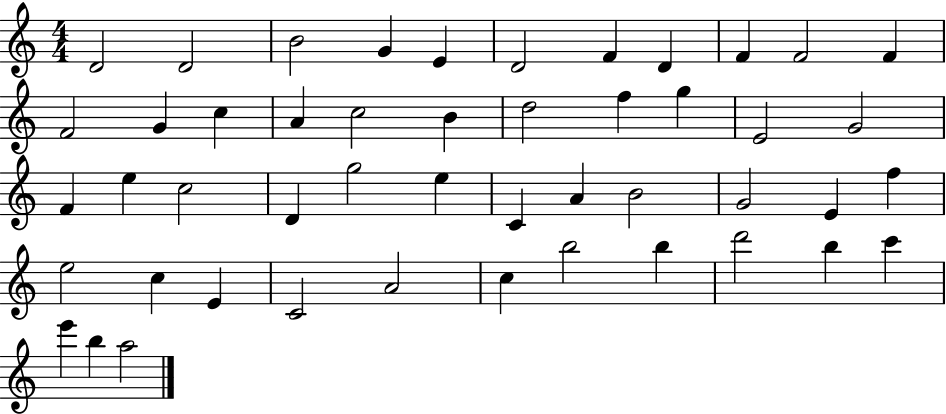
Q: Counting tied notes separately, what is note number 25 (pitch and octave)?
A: C5